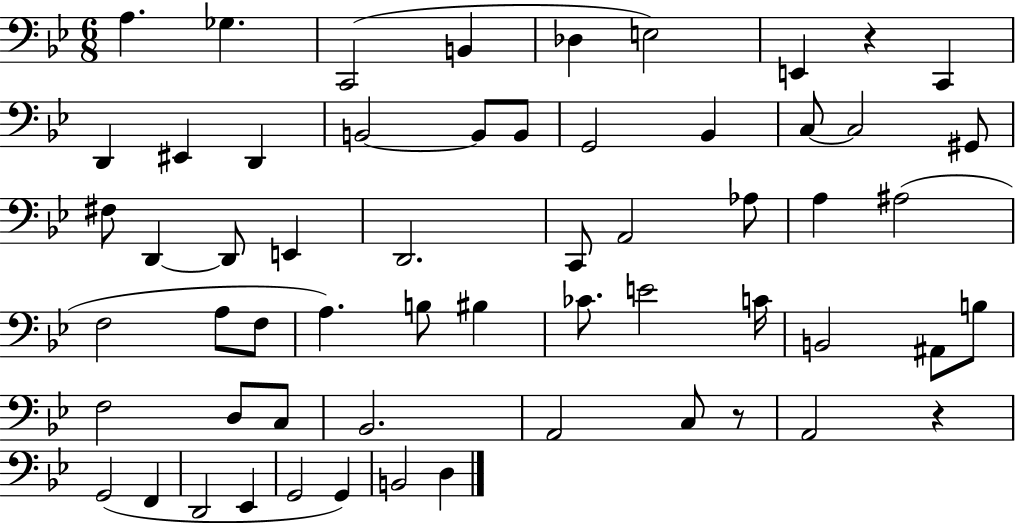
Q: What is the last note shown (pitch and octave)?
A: D3